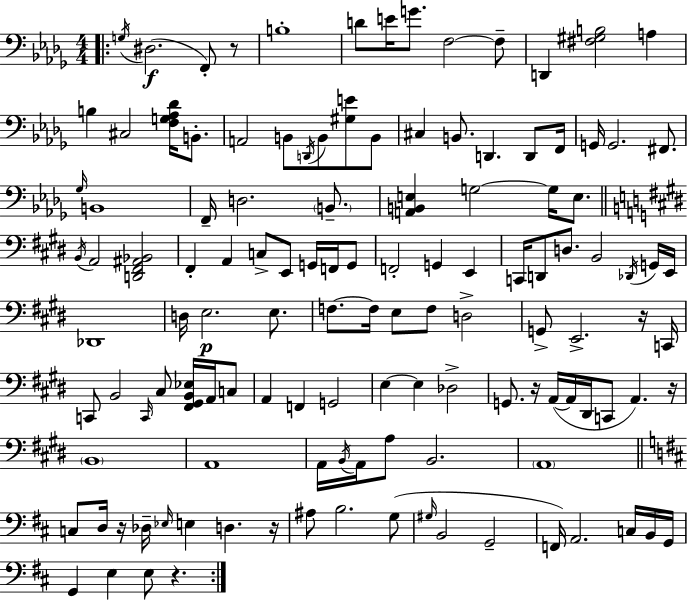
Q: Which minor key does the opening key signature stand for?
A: Bb minor